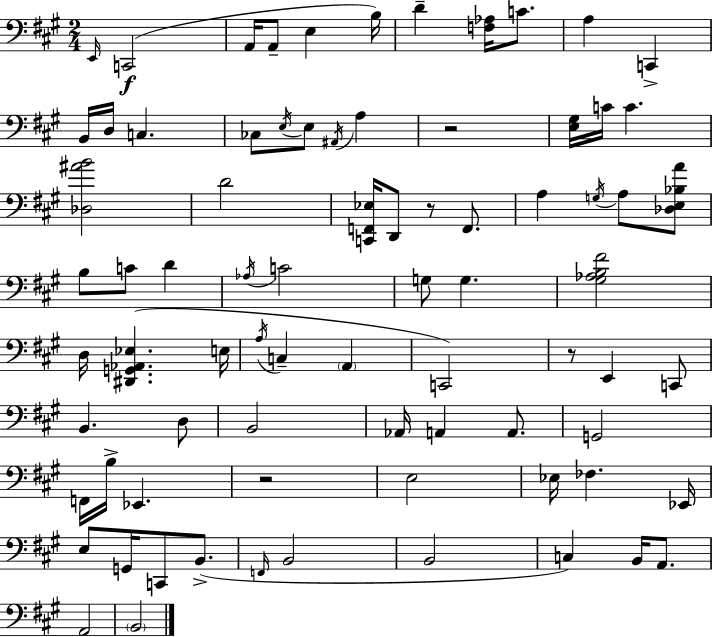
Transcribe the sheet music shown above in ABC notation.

X:1
T:
M:2/4
L:1/8
K:A clef=bass
{E,,/2} (!f!=C,,4 | A,,/2 !tenuto!A,, E,2 B,/2) | !tenuto!D2 [=F,_A,]/2 =C3/2 | A,2 !accent!=C,,2 |
B,,/2 D,/2 =C,3 | _C, {/E,/2} E, {/^A,,/2} =A,2 | z4 | [E,G,]/2 =C/2 =C3 |
[_D,^AB]4 | D4 | [=C,,=F,,_E,]/2 D,, z =F,,3/2 | A,2 {/=G,/2} A, [_D,E,_B,A] |
B, =C D2 | {/_A,/2} =C4 | =G, =G,3 | [G,_A,B,F]4 |
D,/2 ([^D,,=G,,_A,,_E,]3 =E,/2 | {/A,/2} !tenuto!=C,2 A,,2 | =C,,4) | z E,,2 =C,, |
B,,3 D, | B,,4 | _A,,/2 =A,,2 =A,,3/2 | =G,,4 |
=F,,/2 !accent!B,/2 _E,,3 | z4 | E,4 | _E,/2 _F,3 _E,,/2 |
E, =G,,/2 =C,, (!accent!B,,3/2 | {=F,,/2} B,,4 | B,,4 | =C,2) B,,/2 A,,3/2 |
A,,4 | B,,4 |]